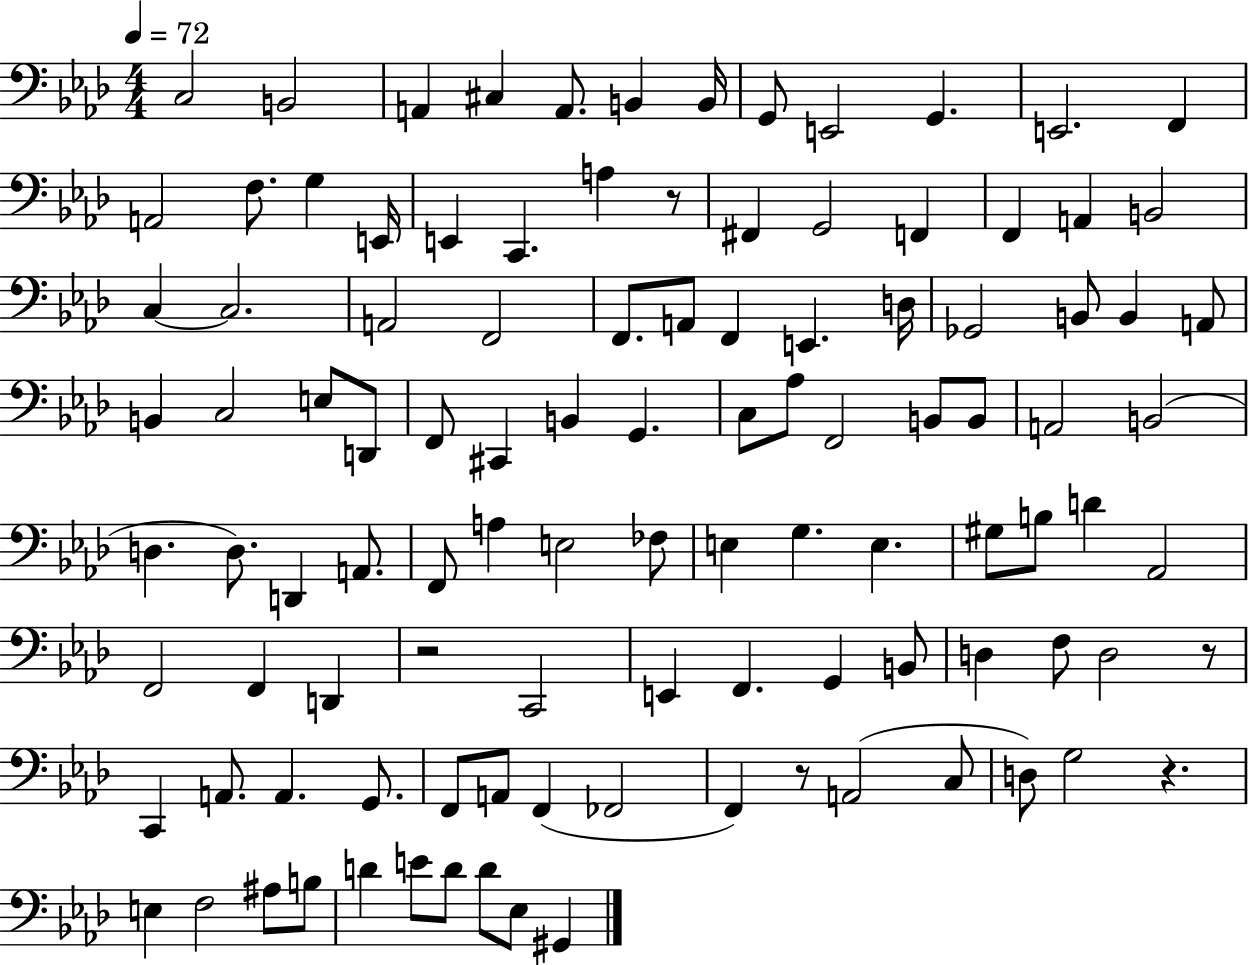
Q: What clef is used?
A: bass